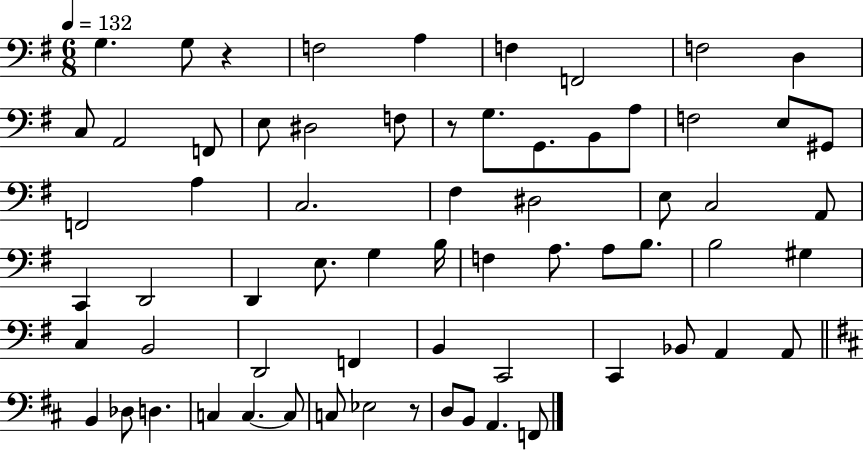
{
  \clef bass
  \numericTimeSignature
  \time 6/8
  \key g \major
  \tempo 4 = 132
  g4. g8 r4 | f2 a4 | f4 f,2 | f2 d4 | \break c8 a,2 f,8 | e8 dis2 f8 | r8 g8. g,8. b,8 a8 | f2 e8 gis,8 | \break f,2 a4 | c2. | fis4 dis2 | e8 c2 a,8 | \break c,4 d,2 | d,4 e8. g4 b16 | f4 a8. a8 b8. | b2 gis4 | \break c4 b,2 | d,2 f,4 | b,4 c,2 | c,4 bes,8 a,4 a,8 | \break \bar "||" \break \key b \minor b,4 des8 d4. | c4 c4.~ c8 | c8 ees2 r8 | d8 b,8 a,4. f,8 | \break \bar "|."
}